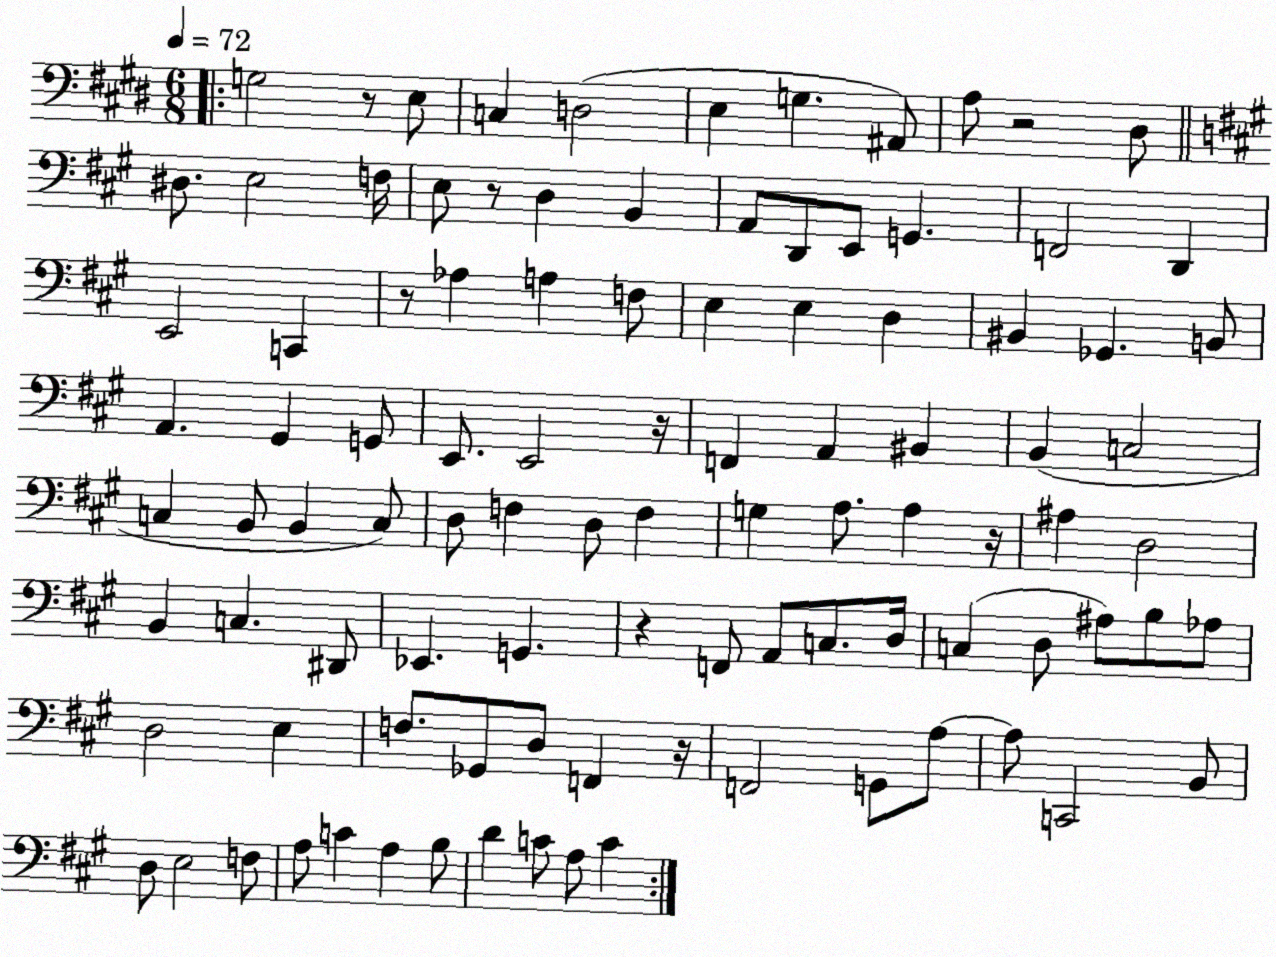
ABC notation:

X:1
T:
M:6/8
L:1/8
Q:1/4=72
K:E clef=bass
|: =G,4 z E, | =C,2 (=D,4 | E,2 =G,3 ^A,,) | A, z4 D, ||
K:A clef=bass
^D,3/2 E,4 =F,/2 | E, z D,2 B,,2 | A,, D,, E,, =G,,3 | =F,,4 D,,2 |
E,,4 =C,,2 | z _A,2 =A,2 =F, | E,2 E,2 D,2 | ^B,,2 _G,,3 =B,, |
A,,3 G,,2 =G,, | E,,3/2 E,,4 z/2 | =F,,2 A,,2 ^B,,2 | (B,,2 =C,4 |
=C,2 B,, B,,2 =C,) | D, =F,2 D, =F,2 | =G,2 A,3/2 A,2 z/2 | ^A,2 D,4 |
B,,2 =C,3 ^D,, | _E,,3 =G,,3 | z2 =F,, A,, =C,3/2 D,/2 | (=C,2 D, ^A,) B, _A, |
D,4 E,2 | =F,3/2 _G,, D, =F,,2 z/2 | =F,,4 =G,, A,- | A, =C,,4 B,, |
D, E,4 =F, | A, =C2 A,2 B, | D2 =C A, =C2 :|